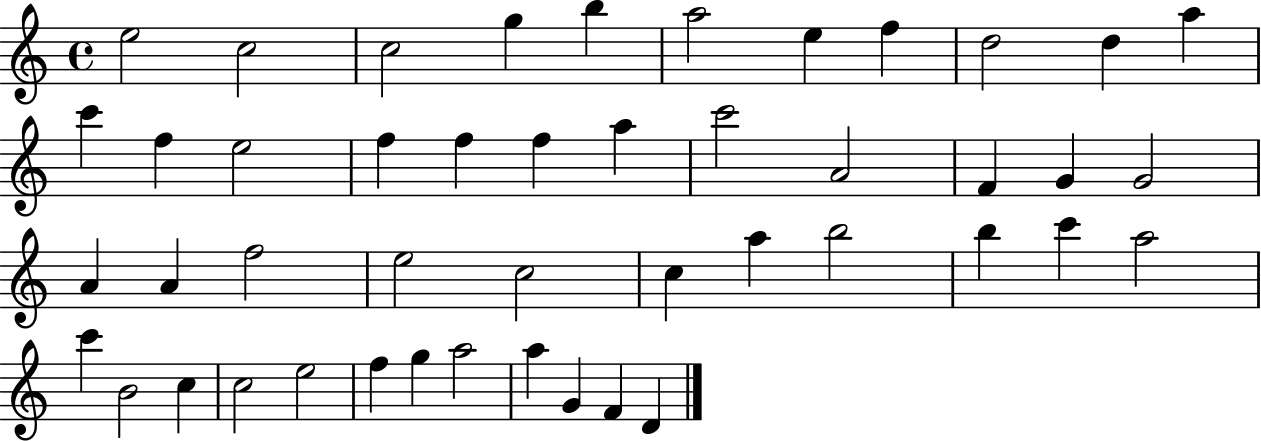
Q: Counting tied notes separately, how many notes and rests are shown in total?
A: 46